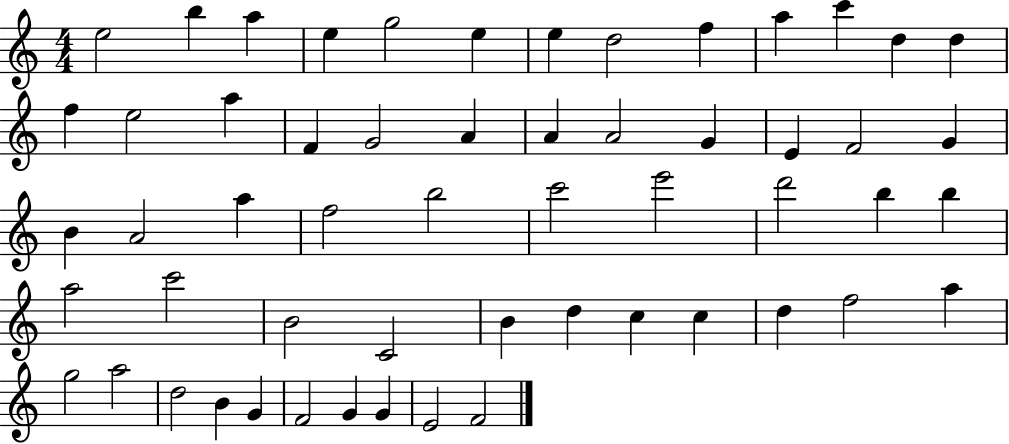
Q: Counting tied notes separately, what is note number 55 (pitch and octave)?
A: E4